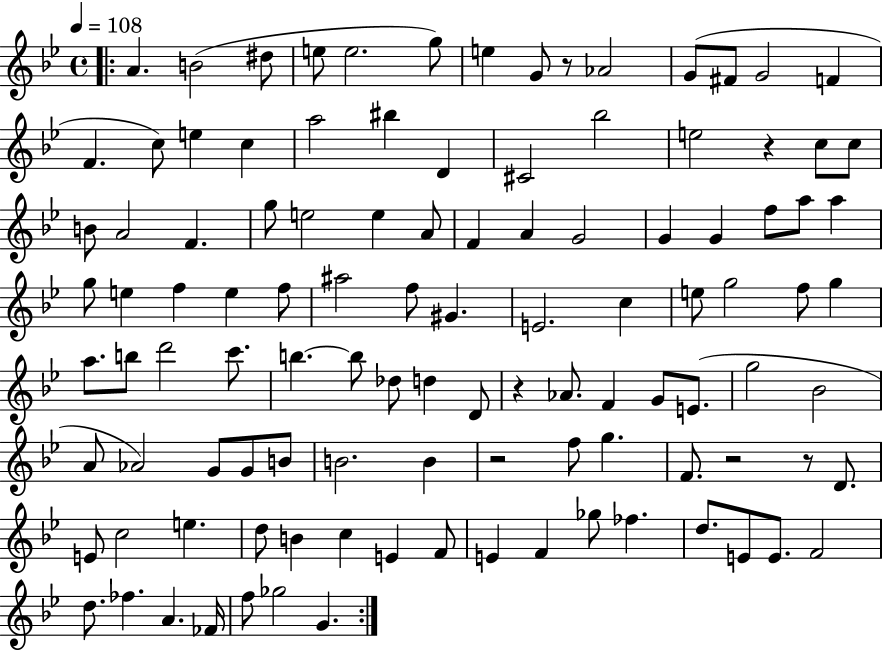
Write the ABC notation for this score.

X:1
T:
M:C
L:1/8
Q:1/4=108
K:Bb
|: A3 (=B4 ^d | =e =e6 g) | =e2 G z _A4 | (G ^F G4 =F2 |
F3 c) =e2 c2 | a4 ^b2 D2 | ^C4 b4 | =e4 z2 c c |
=B A4 F3 | g =e4 =e2 A | F2 A2 G4 | G2 G2 f a a2 |
g =e2 f2 =e2 f | ^a4 f ^G3 | =E6 c2 | =e g4 f g2 |
a3/2 =b d'4 c'3/2 | =b3- =b _d =d2 =D | z2 _A3/2 F2 G (=E3/2 | g4 B4 |
A _A4) G G =B | =B6 =B2 | z4 f g3 | F3/2 z4 z D3/2 |
=E c4 =e3 | d =B2 c2 =E2 F | =E2 F2 _g _f3 | d3/2 =E =E3/2 F4 |
d3/2 _f3 A3 _F/2 | f _g4 =G3 :|